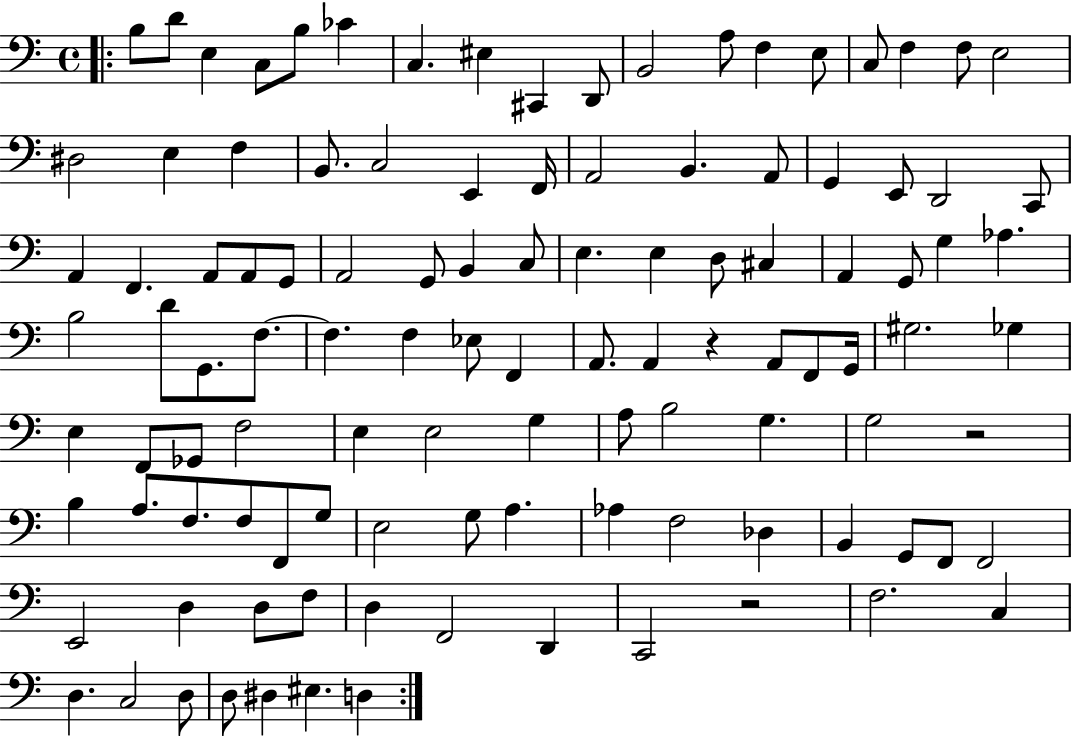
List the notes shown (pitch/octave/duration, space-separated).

B3/e D4/e E3/q C3/e B3/e Cb4/q C3/q. E#3/q C#2/q D2/e B2/h A3/e F3/q E3/e C3/e F3/q F3/e E3/h D#3/h E3/q F3/q B2/e. C3/h E2/q F2/s A2/h B2/q. A2/e G2/q E2/e D2/h C2/e A2/q F2/q. A2/e A2/e G2/e A2/h G2/e B2/q C3/e E3/q. E3/q D3/e C#3/q A2/q G2/e G3/q Ab3/q. B3/h D4/e G2/e. F3/e. F3/q. F3/q Eb3/e F2/q A2/e. A2/q R/q A2/e F2/e G2/s G#3/h. Gb3/q E3/q F2/e Gb2/e F3/h E3/q E3/h G3/q A3/e B3/h G3/q. G3/h R/h B3/q A3/e. F3/e. F3/e F2/e G3/e E3/h G3/e A3/q. Ab3/q F3/h Db3/q B2/q G2/e F2/e F2/h E2/h D3/q D3/e F3/e D3/q F2/h D2/q C2/h R/h F3/h. C3/q D3/q. C3/h D3/e D3/e D#3/q E#3/q. D3/q